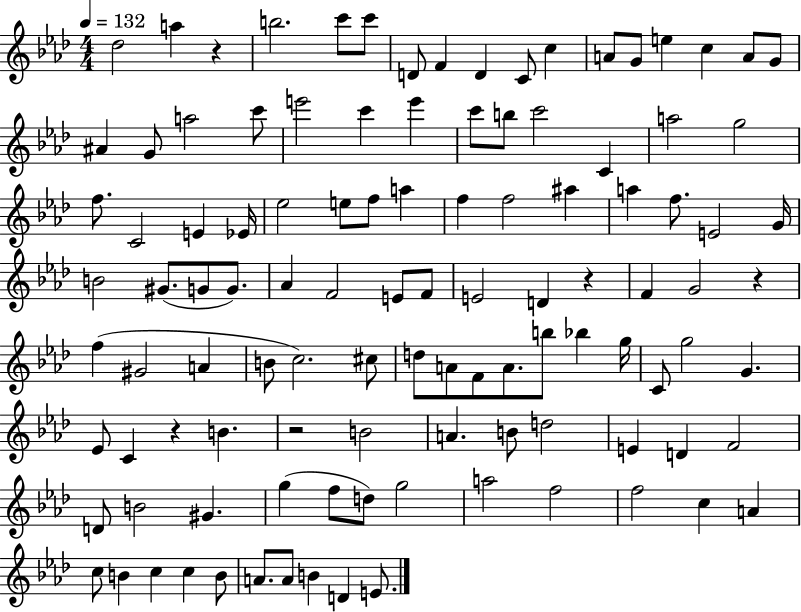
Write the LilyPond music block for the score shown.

{
  \clef treble
  \numericTimeSignature
  \time 4/4
  \key aes \major
  \tempo 4 = 132
  des''2 a''4 r4 | b''2. c'''8 c'''8 | d'8 f'4 d'4 c'8 c''4 | a'8 g'8 e''4 c''4 a'8 g'8 | \break ais'4 g'8 a''2 c'''8 | e'''2 c'''4 e'''4 | c'''8 b''8 c'''2 c'4 | a''2 g''2 | \break f''8. c'2 e'4 ees'16 | ees''2 e''8 f''8 a''4 | f''4 f''2 ais''4 | a''4 f''8. e'2 g'16 | \break b'2 gis'8.( g'8 g'8.) | aes'4 f'2 e'8 f'8 | e'2 d'4 r4 | f'4 g'2 r4 | \break f''4( gis'2 a'4 | b'8 c''2.) cis''8 | d''8 a'8 f'8 a'8. b''8 bes''4 g''16 | c'8 g''2 g'4. | \break ees'8 c'4 r4 b'4. | r2 b'2 | a'4. b'8 d''2 | e'4 d'4 f'2 | \break d'8 b'2 gis'4. | g''4( f''8 d''8) g''2 | a''2 f''2 | f''2 c''4 a'4 | \break c''8 b'4 c''4 c''4 b'8 | a'8. a'8 b'4 d'4 e'8. | \bar "|."
}